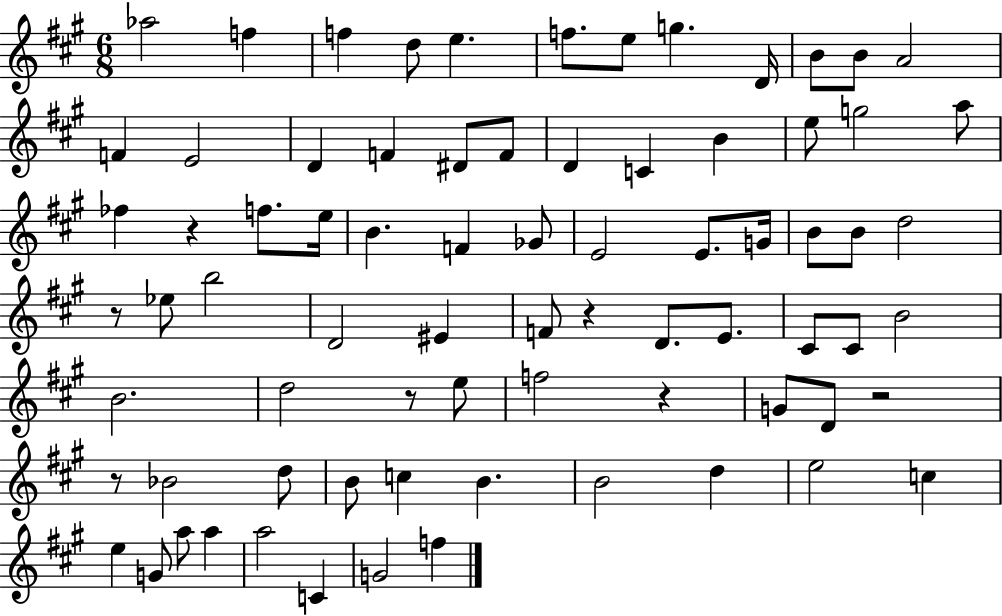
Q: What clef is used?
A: treble